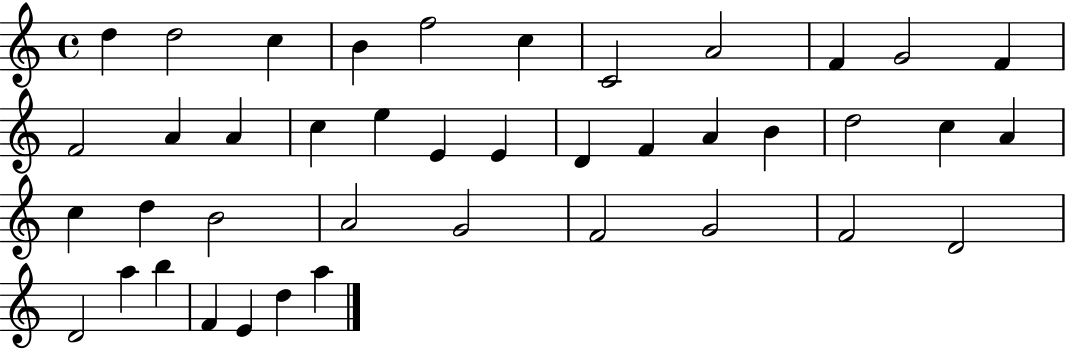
{
  \clef treble
  \time 4/4
  \defaultTimeSignature
  \key c \major
  d''4 d''2 c''4 | b'4 f''2 c''4 | c'2 a'2 | f'4 g'2 f'4 | \break f'2 a'4 a'4 | c''4 e''4 e'4 e'4 | d'4 f'4 a'4 b'4 | d''2 c''4 a'4 | \break c''4 d''4 b'2 | a'2 g'2 | f'2 g'2 | f'2 d'2 | \break d'2 a''4 b''4 | f'4 e'4 d''4 a''4 | \bar "|."
}